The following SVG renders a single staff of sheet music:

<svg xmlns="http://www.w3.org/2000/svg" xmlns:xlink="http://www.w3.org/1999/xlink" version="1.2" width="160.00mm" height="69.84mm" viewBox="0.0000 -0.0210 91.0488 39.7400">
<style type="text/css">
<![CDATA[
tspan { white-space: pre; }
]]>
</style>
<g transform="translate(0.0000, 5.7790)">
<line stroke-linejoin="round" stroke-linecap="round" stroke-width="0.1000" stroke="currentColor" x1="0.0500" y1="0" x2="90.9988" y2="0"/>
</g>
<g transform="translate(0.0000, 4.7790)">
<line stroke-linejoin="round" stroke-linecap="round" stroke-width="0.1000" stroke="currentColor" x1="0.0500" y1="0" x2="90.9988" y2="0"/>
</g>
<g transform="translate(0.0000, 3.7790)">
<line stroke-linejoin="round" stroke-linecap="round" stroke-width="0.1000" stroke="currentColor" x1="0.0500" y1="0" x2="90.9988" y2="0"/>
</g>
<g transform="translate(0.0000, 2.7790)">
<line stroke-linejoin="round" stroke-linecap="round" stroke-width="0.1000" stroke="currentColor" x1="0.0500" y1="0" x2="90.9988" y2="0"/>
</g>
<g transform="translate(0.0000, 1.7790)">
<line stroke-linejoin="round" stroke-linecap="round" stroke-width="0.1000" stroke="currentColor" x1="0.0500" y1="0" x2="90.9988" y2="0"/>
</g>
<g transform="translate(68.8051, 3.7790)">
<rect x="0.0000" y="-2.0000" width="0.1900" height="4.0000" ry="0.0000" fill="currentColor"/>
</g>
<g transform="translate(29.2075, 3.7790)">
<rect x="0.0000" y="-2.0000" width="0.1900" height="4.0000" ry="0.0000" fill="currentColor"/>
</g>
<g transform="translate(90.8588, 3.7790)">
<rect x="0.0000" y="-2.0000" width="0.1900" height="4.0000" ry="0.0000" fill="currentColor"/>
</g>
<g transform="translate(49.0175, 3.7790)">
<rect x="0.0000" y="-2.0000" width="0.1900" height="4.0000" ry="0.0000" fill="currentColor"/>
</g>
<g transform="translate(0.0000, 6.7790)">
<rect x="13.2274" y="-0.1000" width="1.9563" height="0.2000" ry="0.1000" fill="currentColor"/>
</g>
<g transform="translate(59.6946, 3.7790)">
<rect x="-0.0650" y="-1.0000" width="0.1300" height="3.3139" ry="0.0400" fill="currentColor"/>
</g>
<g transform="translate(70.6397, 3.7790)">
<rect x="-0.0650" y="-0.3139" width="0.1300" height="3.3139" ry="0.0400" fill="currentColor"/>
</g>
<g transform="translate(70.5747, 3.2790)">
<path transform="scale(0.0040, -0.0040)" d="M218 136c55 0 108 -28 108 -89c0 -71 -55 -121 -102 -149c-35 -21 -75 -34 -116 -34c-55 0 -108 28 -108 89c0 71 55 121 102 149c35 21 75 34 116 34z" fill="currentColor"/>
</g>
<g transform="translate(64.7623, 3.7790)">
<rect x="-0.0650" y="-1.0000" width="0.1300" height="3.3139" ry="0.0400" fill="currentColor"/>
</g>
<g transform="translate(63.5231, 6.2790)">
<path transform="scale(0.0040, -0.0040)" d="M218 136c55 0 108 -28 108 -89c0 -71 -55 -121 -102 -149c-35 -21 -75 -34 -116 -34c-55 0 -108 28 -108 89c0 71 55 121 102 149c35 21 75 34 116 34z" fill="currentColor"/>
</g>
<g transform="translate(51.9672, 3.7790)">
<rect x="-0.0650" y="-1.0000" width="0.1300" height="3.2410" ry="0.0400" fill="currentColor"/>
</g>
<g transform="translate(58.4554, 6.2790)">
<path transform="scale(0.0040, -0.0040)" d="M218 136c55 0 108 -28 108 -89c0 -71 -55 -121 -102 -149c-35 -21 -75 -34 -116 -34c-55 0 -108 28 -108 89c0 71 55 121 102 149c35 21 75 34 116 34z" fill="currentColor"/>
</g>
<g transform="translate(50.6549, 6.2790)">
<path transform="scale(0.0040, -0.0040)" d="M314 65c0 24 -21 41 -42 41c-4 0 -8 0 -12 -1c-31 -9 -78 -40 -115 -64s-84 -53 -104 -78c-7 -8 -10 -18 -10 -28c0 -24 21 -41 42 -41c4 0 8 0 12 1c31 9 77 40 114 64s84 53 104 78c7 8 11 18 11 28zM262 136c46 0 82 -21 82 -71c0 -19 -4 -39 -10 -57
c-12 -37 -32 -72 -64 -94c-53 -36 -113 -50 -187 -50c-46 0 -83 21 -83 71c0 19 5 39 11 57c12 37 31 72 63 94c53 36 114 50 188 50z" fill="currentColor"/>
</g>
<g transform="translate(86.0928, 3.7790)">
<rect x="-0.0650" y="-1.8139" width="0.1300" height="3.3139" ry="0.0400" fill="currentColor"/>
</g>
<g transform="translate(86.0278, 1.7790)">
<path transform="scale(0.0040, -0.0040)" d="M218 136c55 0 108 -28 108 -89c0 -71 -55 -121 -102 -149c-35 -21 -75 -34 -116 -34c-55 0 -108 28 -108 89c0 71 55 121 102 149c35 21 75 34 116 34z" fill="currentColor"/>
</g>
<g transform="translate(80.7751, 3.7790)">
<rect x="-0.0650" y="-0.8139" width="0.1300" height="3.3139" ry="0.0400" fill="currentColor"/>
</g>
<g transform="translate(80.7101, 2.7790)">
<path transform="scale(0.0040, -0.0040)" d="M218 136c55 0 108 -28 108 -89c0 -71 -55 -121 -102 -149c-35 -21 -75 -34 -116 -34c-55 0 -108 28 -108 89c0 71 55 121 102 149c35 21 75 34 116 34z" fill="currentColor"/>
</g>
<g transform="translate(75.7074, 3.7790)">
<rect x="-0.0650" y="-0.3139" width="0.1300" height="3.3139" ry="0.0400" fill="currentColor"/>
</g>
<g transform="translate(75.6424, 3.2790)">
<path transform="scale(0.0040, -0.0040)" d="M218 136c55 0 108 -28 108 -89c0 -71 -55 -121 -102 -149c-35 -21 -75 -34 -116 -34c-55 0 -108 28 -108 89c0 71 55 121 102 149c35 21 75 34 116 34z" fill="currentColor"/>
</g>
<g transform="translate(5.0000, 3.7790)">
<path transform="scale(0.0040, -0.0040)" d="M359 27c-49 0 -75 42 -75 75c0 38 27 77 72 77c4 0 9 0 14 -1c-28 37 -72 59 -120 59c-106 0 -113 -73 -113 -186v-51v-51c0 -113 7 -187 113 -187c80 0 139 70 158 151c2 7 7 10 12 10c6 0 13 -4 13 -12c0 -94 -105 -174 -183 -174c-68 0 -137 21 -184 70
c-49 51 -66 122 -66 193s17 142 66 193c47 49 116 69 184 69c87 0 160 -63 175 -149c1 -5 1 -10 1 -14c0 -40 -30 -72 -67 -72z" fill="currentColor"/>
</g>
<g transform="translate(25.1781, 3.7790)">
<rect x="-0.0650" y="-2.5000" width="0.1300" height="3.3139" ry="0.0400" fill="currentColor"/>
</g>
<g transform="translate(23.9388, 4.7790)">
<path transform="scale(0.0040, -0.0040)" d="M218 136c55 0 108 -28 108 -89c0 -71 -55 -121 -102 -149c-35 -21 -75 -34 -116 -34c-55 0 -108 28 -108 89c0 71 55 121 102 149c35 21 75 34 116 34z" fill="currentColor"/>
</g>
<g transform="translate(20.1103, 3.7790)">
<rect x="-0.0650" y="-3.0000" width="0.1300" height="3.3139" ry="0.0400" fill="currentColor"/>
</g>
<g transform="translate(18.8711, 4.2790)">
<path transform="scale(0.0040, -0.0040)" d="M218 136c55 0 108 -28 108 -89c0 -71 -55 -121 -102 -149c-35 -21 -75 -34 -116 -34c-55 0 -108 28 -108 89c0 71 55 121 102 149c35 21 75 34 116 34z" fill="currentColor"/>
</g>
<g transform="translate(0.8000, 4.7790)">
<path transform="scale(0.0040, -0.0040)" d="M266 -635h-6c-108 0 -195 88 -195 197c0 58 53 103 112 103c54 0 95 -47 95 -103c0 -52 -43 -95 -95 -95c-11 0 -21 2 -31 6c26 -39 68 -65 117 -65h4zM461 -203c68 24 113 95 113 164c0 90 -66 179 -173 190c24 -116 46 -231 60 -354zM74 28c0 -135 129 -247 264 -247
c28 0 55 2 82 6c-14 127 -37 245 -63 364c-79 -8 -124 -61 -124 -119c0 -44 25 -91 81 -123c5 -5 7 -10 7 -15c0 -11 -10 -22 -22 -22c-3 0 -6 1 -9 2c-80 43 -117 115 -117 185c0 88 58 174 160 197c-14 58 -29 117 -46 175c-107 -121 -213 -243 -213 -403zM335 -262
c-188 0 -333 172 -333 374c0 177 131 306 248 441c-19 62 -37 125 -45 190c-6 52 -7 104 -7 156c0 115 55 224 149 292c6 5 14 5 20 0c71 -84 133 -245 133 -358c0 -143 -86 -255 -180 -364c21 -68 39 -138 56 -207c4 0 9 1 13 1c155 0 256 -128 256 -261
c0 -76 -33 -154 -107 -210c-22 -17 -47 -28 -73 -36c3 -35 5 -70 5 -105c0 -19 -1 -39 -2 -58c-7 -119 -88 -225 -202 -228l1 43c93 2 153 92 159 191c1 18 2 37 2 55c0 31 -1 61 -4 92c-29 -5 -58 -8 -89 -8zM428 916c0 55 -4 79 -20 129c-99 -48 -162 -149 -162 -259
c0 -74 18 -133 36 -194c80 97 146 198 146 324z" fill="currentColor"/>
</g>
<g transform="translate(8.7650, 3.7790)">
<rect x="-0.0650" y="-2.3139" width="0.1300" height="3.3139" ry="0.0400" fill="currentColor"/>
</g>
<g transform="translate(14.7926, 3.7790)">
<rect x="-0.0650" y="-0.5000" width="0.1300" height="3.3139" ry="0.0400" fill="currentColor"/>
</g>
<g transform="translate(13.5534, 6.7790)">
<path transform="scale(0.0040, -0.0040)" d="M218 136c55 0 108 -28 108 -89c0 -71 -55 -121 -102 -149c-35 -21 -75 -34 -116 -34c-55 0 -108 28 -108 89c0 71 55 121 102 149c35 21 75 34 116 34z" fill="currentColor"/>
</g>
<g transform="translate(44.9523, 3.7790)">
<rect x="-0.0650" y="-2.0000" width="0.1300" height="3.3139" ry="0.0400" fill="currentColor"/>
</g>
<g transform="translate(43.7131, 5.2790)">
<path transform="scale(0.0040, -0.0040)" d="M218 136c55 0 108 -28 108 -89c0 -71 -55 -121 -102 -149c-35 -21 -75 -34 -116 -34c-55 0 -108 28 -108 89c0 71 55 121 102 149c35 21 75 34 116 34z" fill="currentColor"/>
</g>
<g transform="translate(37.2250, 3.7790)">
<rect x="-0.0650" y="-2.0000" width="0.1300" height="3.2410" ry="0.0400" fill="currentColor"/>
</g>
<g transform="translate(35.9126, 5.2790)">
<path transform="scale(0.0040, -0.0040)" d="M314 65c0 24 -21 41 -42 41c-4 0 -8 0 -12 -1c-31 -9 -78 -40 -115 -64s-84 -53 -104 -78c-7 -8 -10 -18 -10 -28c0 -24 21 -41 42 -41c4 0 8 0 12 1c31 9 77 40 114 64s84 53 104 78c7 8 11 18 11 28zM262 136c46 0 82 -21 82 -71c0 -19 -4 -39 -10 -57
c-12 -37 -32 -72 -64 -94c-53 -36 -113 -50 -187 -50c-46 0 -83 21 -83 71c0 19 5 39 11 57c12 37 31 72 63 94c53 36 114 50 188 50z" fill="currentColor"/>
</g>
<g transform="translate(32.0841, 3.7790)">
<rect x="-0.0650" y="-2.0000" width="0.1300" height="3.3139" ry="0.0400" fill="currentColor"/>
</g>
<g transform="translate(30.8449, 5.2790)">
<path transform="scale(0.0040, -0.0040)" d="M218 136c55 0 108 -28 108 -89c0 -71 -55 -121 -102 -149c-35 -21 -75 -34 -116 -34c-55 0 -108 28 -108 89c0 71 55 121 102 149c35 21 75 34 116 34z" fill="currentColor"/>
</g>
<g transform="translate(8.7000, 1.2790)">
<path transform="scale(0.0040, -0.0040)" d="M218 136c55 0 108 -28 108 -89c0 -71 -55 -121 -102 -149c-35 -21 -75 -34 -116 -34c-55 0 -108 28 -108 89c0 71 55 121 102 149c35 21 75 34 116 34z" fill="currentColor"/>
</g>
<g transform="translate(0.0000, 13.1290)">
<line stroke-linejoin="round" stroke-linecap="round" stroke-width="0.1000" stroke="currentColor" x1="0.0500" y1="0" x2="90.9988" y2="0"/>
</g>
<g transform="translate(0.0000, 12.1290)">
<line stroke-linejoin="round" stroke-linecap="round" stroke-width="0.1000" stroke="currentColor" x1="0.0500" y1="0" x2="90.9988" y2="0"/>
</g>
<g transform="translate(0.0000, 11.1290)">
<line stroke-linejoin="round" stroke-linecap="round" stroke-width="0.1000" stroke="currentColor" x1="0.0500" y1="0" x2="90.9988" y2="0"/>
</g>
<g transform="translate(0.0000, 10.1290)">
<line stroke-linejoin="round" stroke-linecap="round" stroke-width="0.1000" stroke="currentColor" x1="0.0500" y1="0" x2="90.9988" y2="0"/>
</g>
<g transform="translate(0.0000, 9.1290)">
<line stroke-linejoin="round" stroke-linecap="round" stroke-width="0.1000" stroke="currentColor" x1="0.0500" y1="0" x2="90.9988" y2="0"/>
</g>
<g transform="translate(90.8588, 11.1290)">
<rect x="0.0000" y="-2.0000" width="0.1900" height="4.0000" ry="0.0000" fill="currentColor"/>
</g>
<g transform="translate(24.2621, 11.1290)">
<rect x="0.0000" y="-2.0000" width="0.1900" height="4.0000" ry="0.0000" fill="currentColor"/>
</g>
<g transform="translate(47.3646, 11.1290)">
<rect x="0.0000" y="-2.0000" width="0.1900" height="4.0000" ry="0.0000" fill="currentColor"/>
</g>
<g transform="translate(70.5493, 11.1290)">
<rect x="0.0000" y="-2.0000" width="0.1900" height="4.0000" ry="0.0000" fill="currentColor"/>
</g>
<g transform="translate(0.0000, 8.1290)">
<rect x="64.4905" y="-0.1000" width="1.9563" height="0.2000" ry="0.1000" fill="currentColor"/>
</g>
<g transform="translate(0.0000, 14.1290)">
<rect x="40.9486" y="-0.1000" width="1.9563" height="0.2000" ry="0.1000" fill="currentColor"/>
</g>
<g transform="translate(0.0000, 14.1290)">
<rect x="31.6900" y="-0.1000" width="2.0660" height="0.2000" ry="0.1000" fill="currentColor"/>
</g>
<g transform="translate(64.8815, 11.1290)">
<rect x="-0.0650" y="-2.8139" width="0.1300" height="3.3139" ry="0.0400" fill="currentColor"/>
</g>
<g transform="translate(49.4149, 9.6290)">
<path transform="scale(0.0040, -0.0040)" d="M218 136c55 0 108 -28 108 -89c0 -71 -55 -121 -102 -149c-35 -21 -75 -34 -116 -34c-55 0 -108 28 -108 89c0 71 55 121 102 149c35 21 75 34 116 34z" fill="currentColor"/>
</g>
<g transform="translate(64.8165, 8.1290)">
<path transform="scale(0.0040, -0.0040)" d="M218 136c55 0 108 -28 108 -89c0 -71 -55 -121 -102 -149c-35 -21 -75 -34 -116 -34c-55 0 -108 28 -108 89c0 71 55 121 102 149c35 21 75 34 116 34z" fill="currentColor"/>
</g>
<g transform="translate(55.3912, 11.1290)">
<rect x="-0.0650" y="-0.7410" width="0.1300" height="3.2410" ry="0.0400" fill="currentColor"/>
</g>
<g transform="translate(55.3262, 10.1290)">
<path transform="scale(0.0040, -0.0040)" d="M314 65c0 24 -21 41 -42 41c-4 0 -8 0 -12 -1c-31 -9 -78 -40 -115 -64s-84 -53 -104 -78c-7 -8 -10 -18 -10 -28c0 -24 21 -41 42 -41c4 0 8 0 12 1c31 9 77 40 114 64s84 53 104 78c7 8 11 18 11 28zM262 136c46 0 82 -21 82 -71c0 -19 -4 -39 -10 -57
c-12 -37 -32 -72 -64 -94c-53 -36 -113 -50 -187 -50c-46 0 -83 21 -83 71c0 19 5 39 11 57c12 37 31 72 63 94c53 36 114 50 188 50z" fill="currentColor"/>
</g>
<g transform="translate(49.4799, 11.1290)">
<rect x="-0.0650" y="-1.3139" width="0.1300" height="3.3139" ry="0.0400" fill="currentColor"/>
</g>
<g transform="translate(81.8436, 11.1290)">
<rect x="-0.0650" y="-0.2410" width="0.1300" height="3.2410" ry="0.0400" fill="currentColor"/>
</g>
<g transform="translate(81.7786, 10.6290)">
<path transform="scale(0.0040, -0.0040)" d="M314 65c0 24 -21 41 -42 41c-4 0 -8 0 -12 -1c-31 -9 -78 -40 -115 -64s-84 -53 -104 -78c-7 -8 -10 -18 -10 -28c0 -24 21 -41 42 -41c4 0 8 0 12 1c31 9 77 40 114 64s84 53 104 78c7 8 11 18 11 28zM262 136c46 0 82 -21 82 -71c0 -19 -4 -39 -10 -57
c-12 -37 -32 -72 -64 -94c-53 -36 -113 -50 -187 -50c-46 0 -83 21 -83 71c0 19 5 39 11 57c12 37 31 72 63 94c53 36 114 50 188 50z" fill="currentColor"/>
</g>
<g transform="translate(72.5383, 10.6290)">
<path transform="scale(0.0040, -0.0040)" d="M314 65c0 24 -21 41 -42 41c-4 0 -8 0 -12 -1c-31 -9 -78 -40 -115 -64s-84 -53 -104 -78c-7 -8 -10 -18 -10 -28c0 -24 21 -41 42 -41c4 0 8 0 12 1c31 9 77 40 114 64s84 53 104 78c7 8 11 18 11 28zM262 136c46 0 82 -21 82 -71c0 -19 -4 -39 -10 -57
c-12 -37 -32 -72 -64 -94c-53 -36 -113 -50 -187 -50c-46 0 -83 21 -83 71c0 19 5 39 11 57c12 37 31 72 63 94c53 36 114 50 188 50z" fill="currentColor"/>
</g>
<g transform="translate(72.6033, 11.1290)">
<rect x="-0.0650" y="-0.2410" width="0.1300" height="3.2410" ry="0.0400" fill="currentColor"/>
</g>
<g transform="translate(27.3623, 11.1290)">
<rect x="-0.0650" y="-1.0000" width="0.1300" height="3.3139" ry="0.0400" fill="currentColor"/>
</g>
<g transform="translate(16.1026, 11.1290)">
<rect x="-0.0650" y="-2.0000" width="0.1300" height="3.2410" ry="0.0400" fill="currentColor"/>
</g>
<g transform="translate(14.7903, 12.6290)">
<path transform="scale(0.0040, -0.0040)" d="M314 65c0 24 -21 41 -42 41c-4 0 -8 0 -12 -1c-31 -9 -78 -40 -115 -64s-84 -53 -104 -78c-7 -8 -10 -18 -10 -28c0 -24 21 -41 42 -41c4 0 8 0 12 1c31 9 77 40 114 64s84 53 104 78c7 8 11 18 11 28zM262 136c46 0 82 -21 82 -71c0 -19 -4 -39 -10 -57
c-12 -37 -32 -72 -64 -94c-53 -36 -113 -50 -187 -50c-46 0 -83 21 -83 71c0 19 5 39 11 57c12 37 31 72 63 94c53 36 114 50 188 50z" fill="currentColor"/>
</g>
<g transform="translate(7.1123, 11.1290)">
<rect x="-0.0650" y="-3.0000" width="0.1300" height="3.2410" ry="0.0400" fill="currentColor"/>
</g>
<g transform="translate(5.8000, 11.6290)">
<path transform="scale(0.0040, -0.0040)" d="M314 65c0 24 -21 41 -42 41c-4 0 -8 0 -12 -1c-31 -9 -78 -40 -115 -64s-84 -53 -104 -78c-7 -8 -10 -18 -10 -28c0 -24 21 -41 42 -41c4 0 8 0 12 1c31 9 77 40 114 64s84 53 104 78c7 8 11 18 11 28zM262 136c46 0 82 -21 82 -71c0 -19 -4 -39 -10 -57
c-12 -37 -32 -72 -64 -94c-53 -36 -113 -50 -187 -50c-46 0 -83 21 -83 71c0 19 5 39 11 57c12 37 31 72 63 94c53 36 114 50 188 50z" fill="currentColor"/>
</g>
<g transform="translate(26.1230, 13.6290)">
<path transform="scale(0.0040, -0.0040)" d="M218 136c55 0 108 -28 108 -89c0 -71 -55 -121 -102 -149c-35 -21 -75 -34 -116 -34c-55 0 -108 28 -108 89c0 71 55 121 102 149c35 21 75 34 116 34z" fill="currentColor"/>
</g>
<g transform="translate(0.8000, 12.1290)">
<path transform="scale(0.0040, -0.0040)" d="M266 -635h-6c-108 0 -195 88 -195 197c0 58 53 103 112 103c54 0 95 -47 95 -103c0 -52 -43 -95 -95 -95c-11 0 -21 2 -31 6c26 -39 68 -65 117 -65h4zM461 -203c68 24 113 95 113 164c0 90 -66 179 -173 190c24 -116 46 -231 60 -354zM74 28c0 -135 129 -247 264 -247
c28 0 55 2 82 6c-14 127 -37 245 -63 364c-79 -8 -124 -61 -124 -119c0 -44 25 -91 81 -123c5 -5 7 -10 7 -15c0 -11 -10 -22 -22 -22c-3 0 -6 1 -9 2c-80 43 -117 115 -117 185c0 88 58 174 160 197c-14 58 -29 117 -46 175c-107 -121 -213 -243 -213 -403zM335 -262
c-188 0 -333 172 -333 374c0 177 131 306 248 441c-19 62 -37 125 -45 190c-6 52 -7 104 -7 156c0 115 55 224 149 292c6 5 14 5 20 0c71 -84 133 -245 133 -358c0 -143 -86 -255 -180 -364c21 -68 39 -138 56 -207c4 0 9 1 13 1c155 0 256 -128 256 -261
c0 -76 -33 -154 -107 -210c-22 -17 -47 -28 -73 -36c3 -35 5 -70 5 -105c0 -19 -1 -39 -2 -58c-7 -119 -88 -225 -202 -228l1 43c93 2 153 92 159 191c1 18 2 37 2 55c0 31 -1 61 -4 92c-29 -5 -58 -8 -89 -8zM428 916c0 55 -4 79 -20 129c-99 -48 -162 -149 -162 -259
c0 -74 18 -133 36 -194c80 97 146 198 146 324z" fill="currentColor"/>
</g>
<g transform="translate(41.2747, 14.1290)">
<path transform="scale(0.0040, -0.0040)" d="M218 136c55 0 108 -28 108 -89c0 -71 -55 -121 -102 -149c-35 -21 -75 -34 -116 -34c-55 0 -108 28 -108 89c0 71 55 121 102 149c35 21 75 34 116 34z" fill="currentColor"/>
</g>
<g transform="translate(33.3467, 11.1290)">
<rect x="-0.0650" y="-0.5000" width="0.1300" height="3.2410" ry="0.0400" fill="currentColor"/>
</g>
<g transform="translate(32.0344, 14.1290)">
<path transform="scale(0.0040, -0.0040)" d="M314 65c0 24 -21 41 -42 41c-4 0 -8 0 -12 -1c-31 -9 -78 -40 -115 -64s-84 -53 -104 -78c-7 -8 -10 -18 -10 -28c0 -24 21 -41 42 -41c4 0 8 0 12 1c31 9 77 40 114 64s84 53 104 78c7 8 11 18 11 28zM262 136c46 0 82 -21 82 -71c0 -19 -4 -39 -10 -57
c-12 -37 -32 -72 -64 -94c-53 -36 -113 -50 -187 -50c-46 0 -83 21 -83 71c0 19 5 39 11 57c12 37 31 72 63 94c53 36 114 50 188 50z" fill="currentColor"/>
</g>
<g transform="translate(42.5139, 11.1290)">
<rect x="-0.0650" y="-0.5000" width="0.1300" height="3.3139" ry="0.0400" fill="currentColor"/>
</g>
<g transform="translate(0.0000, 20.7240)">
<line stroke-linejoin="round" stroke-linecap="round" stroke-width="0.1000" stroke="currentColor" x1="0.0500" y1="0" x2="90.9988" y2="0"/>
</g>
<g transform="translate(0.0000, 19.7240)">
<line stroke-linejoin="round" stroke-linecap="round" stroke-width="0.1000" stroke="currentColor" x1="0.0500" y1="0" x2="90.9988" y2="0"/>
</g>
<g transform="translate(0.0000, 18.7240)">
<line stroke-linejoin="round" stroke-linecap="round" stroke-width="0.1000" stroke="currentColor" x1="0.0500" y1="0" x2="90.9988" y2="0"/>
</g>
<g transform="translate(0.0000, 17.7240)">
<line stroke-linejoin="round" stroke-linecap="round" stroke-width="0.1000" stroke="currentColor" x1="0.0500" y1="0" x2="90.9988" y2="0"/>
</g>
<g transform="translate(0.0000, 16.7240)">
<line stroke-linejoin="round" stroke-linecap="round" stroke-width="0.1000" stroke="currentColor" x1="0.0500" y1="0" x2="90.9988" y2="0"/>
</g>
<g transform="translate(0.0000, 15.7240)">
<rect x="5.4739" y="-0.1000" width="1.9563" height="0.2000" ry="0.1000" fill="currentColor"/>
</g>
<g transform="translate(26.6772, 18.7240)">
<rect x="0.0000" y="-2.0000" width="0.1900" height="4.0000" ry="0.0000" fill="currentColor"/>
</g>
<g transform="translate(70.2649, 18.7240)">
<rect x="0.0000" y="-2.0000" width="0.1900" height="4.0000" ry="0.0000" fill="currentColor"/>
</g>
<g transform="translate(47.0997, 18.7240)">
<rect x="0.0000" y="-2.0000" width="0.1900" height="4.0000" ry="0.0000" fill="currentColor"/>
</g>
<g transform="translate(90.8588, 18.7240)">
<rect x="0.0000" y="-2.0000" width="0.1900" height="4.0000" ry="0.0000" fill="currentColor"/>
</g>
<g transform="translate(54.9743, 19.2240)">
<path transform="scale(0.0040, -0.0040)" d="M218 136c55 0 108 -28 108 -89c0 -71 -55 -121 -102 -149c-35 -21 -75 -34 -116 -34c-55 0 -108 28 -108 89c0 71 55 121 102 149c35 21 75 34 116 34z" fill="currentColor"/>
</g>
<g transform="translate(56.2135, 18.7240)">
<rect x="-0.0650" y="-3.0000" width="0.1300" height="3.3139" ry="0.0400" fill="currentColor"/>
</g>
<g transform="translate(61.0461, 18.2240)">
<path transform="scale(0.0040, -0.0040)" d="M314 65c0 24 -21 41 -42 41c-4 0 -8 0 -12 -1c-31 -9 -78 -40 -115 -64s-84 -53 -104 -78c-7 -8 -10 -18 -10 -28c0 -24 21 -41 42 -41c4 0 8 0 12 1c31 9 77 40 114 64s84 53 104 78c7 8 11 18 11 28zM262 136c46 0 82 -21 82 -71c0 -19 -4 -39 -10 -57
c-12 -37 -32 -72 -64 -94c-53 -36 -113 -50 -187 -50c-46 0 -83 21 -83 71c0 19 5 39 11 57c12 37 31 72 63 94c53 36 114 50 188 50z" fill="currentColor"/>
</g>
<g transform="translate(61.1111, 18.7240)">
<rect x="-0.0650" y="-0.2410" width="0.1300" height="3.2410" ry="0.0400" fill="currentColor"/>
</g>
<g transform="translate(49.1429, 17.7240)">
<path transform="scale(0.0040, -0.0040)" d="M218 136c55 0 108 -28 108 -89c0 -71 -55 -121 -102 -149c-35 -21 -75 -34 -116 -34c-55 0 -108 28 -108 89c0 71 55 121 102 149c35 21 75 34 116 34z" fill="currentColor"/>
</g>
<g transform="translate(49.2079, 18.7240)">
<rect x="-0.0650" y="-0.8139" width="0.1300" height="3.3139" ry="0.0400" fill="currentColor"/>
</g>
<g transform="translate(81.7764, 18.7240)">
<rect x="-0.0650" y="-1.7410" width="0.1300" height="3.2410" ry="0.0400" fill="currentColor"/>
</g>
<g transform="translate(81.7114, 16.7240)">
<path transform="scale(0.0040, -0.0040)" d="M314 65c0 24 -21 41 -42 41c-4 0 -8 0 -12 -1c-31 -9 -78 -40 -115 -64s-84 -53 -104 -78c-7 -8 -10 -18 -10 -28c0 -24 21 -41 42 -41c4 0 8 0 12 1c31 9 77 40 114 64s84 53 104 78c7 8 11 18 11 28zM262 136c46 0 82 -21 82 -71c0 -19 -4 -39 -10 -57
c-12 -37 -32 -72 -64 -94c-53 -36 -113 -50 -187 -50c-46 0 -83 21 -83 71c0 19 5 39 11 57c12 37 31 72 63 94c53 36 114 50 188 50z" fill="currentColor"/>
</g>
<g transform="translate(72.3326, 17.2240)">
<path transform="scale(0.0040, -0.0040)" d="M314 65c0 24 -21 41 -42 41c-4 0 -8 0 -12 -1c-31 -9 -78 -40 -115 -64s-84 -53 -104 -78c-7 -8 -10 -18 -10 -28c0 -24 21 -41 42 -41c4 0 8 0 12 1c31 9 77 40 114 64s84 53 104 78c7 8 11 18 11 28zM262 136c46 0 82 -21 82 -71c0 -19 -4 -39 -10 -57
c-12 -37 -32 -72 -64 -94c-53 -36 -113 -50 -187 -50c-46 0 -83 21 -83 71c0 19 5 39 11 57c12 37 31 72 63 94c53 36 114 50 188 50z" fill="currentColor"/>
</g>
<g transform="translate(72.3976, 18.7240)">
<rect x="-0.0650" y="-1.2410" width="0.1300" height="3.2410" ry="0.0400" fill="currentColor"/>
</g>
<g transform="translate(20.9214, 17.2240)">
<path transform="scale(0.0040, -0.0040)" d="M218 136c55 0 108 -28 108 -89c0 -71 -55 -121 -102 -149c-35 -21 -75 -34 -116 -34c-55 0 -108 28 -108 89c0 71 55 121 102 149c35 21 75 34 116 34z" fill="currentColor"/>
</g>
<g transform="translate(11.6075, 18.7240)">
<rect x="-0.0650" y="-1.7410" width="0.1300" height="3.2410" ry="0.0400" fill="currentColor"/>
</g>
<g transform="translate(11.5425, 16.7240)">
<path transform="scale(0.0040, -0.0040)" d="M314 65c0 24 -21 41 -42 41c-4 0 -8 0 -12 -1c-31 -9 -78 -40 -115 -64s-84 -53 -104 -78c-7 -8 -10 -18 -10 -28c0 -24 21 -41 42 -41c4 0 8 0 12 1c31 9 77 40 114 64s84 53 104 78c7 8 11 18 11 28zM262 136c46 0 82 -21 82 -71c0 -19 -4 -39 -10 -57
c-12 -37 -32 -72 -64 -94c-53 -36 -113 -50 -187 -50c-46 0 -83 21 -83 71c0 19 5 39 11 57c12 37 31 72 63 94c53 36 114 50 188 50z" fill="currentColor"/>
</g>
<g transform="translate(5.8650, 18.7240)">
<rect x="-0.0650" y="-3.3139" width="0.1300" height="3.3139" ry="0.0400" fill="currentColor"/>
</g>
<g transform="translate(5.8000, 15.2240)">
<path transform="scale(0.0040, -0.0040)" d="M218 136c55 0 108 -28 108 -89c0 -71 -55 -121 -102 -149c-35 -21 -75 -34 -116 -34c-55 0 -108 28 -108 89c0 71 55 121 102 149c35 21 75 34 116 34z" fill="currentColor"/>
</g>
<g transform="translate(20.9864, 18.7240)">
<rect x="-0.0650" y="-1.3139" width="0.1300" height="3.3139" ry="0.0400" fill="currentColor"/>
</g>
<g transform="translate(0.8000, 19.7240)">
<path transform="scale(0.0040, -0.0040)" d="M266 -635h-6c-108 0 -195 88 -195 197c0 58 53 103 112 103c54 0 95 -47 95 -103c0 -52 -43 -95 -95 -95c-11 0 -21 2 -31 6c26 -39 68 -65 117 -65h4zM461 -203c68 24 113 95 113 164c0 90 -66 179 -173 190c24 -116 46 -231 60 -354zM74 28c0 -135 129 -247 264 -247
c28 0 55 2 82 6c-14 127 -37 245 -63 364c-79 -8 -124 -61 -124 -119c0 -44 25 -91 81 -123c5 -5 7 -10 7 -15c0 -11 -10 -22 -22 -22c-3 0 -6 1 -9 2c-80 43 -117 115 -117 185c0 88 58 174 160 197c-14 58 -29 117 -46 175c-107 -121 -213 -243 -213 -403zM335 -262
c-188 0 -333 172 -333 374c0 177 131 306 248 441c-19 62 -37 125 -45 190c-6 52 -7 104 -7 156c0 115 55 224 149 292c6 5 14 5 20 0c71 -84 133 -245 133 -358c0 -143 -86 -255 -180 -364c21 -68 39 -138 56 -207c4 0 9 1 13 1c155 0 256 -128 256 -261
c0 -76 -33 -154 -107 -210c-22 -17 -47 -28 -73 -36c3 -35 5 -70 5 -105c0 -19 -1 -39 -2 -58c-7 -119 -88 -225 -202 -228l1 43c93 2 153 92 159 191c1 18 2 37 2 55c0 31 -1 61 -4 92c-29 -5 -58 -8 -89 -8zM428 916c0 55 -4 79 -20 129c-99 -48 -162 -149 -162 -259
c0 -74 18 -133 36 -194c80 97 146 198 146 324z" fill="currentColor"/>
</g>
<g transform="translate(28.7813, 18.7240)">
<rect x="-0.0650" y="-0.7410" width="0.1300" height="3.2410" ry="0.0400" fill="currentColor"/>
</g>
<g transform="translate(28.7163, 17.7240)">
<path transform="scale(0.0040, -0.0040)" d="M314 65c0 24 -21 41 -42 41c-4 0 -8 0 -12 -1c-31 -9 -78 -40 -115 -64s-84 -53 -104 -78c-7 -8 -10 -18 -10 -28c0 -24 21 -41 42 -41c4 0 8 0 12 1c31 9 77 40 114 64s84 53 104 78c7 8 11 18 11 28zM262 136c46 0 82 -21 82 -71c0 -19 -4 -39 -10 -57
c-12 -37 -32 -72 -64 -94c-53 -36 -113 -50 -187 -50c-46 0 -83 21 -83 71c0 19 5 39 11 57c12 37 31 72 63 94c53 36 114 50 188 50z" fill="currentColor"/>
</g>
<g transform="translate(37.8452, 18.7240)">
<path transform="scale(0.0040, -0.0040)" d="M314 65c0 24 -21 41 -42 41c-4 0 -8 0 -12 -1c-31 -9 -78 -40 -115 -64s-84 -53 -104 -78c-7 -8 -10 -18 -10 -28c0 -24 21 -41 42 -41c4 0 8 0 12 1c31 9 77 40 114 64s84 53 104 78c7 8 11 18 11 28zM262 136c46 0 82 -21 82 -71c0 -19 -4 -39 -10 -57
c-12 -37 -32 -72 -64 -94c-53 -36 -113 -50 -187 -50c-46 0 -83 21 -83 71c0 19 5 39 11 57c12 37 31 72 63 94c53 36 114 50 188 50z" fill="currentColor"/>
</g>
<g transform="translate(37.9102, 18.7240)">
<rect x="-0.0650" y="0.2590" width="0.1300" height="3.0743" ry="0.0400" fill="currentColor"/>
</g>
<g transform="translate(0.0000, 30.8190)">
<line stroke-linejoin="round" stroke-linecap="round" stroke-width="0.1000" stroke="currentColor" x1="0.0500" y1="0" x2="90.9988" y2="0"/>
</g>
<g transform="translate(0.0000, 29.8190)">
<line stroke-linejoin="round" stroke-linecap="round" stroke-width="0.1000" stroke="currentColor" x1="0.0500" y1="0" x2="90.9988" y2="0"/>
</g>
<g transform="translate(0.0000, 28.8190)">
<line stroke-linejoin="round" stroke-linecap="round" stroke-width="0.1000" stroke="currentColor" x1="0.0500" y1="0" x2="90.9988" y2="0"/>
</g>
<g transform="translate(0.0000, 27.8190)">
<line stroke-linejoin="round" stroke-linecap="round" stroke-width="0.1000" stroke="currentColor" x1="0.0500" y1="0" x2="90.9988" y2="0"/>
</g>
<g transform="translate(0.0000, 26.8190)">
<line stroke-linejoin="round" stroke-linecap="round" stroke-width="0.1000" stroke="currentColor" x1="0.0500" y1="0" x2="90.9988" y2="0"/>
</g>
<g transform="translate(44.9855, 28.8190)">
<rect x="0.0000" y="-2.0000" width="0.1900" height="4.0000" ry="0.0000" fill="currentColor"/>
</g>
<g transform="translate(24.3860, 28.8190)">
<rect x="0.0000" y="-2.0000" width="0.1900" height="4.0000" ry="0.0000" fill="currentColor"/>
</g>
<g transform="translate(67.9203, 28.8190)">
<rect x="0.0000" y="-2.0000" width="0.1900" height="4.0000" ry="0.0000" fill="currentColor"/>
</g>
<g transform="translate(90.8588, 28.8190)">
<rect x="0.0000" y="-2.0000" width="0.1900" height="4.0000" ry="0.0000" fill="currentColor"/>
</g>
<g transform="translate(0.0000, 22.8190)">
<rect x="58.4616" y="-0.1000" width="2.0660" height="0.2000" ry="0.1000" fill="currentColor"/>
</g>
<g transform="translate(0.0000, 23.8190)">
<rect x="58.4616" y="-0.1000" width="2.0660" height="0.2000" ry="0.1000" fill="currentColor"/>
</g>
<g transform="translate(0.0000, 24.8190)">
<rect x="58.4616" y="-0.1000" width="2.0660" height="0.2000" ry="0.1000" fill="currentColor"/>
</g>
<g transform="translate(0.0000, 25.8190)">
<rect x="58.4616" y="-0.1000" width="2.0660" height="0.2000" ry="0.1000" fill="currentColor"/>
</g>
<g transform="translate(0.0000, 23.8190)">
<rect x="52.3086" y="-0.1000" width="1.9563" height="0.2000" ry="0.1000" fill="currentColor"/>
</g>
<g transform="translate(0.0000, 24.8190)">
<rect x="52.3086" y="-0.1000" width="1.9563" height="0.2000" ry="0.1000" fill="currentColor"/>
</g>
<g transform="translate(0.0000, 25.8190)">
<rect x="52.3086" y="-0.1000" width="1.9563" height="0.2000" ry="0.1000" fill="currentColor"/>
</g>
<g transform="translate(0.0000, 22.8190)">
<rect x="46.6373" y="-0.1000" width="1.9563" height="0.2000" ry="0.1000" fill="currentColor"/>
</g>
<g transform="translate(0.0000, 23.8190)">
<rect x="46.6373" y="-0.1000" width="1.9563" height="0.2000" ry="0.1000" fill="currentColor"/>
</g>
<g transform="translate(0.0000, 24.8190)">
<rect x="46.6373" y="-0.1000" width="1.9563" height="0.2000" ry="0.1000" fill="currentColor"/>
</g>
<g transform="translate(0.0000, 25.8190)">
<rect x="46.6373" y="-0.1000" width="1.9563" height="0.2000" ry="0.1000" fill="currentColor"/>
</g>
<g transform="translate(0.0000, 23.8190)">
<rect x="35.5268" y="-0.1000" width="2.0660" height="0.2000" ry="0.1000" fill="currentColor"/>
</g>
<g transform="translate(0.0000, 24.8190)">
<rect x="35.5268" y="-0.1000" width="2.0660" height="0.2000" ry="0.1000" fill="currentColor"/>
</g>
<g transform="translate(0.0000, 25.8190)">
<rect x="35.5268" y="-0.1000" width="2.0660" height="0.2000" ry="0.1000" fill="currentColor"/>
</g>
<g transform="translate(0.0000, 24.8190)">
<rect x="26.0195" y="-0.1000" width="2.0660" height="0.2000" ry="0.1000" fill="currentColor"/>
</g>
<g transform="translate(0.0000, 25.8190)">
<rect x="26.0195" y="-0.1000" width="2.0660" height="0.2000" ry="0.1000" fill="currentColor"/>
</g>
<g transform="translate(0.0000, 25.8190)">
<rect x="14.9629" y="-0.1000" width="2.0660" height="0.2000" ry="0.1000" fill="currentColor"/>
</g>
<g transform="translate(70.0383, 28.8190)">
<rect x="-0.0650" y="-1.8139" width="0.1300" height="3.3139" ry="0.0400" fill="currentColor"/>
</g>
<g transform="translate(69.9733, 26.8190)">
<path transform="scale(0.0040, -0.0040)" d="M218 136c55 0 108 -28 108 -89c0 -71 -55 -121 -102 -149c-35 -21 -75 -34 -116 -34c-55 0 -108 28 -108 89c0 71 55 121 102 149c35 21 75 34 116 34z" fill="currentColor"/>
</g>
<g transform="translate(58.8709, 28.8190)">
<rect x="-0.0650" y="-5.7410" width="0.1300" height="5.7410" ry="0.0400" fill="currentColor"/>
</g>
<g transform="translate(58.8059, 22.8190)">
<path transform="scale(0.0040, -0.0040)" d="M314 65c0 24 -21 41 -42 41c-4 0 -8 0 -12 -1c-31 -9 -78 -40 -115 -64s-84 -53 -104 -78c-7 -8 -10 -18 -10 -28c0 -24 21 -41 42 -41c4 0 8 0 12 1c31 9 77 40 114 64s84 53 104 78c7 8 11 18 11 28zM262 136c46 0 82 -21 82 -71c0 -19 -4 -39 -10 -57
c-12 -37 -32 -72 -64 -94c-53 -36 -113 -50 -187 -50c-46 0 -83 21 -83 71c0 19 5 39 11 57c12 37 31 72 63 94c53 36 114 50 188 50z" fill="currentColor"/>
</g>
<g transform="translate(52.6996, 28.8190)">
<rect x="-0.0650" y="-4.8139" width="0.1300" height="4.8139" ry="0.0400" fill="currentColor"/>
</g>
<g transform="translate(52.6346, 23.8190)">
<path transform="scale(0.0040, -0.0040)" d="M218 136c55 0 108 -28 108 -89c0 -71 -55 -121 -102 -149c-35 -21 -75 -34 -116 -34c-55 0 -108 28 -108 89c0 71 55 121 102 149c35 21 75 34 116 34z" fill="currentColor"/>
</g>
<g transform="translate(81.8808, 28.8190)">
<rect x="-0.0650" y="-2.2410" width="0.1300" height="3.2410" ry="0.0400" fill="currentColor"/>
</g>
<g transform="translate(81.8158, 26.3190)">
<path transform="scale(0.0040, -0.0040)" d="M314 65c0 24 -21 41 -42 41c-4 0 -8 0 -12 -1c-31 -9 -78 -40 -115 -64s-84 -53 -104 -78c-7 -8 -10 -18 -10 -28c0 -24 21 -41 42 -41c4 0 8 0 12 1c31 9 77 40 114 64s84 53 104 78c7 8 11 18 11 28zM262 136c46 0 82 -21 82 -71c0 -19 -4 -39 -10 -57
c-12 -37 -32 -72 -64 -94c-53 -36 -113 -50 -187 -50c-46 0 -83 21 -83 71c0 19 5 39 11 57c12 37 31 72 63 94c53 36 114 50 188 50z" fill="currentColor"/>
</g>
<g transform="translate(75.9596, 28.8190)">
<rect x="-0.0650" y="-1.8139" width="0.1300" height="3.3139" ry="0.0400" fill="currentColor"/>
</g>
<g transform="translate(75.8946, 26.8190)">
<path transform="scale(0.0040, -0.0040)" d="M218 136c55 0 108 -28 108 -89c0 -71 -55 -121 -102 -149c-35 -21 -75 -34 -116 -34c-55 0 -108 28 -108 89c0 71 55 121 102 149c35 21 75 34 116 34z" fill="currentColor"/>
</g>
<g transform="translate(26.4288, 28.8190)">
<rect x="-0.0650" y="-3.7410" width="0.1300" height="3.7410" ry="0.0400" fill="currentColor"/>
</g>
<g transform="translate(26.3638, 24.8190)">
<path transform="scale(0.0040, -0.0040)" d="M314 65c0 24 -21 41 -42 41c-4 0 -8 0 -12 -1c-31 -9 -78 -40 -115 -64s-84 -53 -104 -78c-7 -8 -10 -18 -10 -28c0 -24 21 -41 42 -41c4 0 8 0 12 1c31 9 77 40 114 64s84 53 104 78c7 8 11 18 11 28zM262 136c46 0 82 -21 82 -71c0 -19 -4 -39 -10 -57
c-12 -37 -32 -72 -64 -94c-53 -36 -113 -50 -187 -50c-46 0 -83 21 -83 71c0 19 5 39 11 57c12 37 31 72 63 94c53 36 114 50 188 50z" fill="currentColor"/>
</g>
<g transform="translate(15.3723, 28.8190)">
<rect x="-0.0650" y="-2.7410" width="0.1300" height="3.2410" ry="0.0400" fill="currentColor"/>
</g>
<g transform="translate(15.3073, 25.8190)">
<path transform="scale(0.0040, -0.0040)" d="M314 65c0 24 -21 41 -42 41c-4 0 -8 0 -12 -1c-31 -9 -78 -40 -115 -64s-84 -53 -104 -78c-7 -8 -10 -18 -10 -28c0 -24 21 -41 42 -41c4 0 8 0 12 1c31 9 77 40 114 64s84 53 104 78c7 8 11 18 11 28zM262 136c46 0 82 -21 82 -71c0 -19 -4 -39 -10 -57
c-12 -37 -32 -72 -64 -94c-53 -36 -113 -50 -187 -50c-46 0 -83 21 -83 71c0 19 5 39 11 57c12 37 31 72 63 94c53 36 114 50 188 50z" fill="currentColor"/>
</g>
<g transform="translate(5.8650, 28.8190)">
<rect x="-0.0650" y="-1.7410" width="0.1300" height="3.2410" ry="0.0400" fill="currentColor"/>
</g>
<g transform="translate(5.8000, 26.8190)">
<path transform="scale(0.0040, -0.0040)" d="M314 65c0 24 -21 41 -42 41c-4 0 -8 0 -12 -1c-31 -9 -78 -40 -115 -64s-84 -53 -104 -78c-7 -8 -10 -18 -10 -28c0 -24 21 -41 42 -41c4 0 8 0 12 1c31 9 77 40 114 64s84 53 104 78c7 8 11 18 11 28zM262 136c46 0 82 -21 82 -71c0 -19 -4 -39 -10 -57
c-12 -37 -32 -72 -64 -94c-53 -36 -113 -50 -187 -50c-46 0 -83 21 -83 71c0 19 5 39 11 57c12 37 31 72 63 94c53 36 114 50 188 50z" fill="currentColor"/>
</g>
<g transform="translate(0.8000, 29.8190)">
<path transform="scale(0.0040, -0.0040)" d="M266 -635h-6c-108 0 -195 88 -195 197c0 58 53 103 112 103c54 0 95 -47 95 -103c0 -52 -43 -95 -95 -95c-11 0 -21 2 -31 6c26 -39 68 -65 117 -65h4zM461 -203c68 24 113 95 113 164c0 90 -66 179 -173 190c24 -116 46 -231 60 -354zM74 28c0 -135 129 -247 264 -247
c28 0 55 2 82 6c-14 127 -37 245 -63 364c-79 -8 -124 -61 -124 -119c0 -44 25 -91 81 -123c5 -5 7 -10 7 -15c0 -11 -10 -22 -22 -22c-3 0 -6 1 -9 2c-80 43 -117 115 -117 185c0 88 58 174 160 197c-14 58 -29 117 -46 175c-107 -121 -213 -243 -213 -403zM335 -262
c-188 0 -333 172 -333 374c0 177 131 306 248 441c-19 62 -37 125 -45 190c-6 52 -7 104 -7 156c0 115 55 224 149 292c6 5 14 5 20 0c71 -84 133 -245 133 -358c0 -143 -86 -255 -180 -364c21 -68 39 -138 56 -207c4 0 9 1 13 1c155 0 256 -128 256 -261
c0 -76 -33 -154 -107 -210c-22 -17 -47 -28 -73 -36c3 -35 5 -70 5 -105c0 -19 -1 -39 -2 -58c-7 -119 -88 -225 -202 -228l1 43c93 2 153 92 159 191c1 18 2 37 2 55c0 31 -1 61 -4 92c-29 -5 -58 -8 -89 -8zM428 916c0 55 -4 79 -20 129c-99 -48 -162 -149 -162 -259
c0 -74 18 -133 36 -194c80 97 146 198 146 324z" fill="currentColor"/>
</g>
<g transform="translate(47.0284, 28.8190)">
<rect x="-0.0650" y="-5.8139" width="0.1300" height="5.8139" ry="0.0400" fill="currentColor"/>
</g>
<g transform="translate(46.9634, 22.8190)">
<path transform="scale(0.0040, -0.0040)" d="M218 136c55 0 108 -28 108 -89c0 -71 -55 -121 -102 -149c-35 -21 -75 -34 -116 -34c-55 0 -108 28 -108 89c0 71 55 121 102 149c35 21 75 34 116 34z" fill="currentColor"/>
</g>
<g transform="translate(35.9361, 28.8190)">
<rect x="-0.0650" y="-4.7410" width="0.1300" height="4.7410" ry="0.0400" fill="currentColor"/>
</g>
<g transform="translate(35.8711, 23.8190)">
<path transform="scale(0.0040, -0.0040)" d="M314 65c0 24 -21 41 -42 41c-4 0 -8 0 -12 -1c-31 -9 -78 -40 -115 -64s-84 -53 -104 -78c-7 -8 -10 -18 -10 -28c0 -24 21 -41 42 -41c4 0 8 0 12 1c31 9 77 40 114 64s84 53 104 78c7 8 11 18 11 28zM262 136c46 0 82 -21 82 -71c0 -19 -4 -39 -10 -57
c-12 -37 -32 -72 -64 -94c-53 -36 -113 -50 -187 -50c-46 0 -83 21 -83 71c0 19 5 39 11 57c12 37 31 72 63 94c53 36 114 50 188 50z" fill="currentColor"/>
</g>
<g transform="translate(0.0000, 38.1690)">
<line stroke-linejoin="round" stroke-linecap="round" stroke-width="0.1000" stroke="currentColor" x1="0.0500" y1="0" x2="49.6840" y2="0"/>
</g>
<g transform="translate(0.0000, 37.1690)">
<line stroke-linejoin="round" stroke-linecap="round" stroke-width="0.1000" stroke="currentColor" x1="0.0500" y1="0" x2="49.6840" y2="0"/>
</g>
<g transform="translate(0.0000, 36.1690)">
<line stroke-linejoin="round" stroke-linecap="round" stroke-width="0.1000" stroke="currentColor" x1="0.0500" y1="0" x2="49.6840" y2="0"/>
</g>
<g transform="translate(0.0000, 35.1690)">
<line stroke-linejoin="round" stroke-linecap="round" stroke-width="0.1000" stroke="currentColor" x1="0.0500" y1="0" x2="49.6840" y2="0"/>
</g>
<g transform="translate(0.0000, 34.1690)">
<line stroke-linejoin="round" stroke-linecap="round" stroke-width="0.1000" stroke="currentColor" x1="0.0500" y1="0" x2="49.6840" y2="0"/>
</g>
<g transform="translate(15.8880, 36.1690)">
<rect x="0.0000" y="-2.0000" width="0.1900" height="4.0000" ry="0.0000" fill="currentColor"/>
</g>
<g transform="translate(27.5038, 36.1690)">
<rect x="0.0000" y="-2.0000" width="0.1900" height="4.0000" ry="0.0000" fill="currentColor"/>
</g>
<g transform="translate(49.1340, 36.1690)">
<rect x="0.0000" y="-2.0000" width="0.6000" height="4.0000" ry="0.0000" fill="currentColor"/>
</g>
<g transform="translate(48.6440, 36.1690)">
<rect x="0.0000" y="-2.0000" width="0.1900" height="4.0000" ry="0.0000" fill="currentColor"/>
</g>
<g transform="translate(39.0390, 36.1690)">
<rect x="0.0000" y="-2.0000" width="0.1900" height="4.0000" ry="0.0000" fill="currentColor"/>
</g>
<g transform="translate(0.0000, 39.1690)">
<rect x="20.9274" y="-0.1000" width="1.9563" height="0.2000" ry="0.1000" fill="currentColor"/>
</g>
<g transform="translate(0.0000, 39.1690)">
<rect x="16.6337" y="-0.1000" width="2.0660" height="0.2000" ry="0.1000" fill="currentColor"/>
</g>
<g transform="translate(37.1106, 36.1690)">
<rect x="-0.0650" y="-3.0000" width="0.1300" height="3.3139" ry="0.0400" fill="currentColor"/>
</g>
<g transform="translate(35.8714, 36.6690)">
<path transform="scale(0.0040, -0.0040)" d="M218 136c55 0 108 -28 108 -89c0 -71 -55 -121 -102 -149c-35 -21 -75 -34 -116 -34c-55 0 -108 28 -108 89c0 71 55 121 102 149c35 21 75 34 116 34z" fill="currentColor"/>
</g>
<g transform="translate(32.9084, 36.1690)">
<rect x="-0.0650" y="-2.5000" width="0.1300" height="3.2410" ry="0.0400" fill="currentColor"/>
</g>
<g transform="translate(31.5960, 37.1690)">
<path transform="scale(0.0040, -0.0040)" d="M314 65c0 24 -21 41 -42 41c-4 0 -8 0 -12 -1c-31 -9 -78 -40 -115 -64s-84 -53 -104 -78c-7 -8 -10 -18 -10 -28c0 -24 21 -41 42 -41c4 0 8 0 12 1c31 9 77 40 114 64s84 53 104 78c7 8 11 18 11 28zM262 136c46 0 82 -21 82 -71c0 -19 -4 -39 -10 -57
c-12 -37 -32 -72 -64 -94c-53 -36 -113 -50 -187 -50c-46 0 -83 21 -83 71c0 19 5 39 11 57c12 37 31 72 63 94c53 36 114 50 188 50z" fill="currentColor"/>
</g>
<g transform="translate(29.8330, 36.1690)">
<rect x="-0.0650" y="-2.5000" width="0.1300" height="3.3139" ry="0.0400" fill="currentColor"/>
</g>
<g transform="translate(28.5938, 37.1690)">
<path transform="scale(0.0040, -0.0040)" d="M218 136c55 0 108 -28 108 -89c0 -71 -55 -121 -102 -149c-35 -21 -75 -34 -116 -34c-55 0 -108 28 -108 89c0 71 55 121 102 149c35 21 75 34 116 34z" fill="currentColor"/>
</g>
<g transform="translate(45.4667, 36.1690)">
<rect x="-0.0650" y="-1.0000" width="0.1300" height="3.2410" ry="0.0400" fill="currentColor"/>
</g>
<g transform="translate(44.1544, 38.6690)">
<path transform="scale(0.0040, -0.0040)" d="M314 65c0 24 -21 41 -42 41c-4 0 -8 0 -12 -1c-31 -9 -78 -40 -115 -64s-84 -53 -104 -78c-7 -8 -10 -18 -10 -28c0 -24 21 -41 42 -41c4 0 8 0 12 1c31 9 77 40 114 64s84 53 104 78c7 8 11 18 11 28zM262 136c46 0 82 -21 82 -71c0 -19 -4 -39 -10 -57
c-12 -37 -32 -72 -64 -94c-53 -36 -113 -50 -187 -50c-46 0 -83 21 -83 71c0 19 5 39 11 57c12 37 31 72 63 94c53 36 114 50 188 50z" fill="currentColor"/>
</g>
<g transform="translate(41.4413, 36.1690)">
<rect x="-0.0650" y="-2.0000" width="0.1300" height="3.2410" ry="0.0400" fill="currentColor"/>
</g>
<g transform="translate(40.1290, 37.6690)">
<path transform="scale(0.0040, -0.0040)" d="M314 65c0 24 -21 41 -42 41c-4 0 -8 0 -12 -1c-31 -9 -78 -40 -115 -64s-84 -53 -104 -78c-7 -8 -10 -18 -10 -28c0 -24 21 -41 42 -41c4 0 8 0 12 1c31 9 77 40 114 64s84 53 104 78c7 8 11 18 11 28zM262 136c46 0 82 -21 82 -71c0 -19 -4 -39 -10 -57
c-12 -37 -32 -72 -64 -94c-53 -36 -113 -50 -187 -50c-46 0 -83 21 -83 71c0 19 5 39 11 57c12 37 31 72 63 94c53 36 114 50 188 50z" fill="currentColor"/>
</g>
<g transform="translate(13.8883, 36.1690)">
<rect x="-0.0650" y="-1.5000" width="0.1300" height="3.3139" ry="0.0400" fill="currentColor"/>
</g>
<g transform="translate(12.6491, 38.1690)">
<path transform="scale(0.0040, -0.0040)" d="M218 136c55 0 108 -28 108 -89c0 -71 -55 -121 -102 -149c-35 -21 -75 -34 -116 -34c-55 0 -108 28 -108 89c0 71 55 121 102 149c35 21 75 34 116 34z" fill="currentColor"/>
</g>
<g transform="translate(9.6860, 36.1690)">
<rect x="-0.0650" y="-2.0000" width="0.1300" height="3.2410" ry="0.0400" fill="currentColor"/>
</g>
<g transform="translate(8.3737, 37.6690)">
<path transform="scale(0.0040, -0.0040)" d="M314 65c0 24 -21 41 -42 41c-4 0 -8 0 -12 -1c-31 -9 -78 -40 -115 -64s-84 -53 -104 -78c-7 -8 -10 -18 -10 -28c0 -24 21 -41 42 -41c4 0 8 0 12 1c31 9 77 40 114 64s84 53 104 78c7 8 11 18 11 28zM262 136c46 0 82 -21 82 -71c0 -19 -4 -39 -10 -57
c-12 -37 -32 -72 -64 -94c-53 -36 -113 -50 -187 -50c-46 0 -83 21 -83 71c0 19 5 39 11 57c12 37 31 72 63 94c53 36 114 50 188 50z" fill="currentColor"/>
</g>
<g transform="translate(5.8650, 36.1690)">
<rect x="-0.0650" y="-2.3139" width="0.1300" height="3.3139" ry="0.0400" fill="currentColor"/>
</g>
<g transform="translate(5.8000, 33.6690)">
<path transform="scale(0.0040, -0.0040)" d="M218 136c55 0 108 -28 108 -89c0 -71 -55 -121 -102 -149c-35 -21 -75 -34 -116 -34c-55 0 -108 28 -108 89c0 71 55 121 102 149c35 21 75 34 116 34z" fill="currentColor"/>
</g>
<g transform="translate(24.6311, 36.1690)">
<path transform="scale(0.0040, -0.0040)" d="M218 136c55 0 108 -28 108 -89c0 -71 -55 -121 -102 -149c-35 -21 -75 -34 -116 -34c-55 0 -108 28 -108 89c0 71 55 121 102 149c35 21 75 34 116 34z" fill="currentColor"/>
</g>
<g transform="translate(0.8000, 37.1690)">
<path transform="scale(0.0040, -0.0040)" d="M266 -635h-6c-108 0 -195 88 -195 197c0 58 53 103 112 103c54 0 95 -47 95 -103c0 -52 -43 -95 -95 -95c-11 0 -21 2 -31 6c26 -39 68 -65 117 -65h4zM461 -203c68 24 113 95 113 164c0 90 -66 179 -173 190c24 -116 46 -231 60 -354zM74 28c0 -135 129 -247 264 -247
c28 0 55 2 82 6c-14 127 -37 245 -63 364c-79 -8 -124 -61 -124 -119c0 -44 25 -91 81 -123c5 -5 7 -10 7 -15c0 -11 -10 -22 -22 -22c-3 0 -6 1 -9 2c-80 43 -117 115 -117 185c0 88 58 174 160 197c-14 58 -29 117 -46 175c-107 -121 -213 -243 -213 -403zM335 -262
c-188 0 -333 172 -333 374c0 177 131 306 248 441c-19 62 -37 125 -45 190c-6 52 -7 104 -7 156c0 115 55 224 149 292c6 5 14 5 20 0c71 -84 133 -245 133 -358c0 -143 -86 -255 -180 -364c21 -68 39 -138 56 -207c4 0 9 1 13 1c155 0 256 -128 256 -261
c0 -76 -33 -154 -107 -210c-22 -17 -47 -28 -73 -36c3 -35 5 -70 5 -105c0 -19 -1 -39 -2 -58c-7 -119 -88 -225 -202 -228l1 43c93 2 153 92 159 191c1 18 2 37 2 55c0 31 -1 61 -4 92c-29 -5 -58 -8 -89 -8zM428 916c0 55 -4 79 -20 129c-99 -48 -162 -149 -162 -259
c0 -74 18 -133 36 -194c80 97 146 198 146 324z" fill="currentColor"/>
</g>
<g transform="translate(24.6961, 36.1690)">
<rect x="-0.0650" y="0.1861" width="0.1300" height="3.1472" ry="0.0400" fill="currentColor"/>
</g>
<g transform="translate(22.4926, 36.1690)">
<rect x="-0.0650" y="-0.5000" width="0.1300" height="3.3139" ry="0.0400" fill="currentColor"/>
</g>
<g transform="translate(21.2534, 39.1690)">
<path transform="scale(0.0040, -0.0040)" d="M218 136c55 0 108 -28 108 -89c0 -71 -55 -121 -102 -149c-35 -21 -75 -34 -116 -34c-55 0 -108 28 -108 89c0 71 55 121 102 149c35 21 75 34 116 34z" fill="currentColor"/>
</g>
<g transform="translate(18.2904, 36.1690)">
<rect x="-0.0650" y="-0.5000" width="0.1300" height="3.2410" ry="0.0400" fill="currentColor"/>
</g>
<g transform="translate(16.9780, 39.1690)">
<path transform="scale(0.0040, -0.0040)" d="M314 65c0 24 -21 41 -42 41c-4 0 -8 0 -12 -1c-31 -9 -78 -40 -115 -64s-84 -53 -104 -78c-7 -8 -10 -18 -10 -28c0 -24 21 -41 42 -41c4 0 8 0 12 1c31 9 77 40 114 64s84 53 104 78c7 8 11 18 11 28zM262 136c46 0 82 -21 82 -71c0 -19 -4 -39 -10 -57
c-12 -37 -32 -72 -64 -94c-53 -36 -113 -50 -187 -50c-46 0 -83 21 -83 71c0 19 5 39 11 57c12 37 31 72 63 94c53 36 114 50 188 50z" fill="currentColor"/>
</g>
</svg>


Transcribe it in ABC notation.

X:1
T:
M:C
L:1/8
K:C
g2 C2 A2 G2 | F2 F4 F2 | D4 D2 D2 | c2 c2 d2 f2 |
A4 F4 | D2 C4 C2 | e2 d4 a2 | c4 c4 |
b2 f4 e2 | d4 B4 | d2 A2 c4 | e4 f4 |
f4 a4 | c'4 e'4 | g'2 e'2 g'4 | f2 f2 g4 |
g2 F4 E2 | C4 C2 B2 | G2 G4 A2 | F4 D4 |]